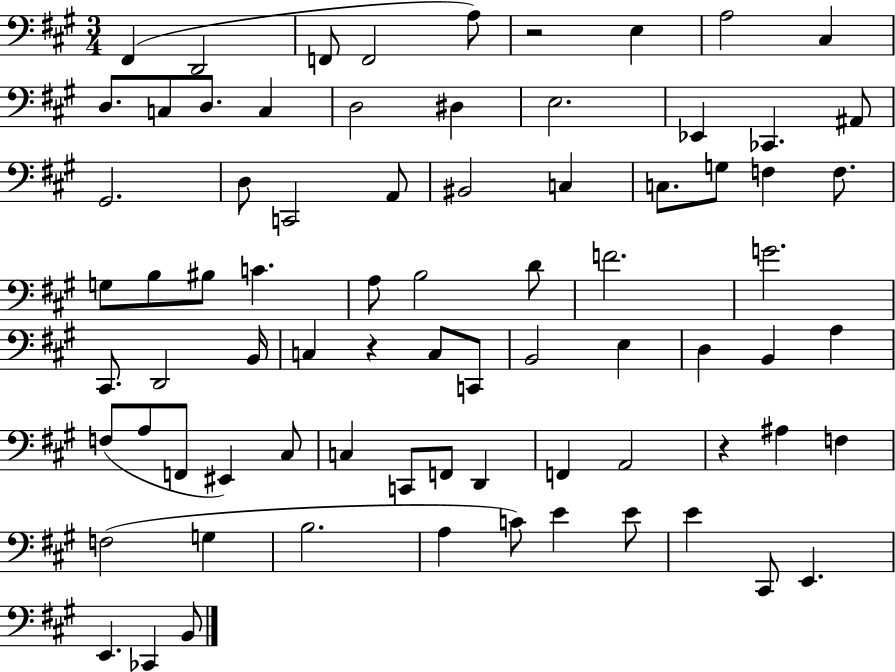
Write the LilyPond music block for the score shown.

{
  \clef bass
  \numericTimeSignature
  \time 3/4
  \key a \major
  fis,4( d,2 | f,8 f,2 a8) | r2 e4 | a2 cis4 | \break d8. c8 d8. c4 | d2 dis4 | e2. | ees,4 ces,4. ais,8 | \break gis,2. | d8 c,2 a,8 | bis,2 c4 | c8. g8 f4 f8. | \break g8 b8 bis8 c'4. | a8 b2 d'8 | f'2. | g'2. | \break cis,8. d,2 b,16 | c4 r4 c8 c,8 | b,2 e4 | d4 b,4 a4 | \break f8( a8 f,8 eis,4) cis8 | c4 c,8 f,8 d,4 | f,4 a,2 | r4 ais4 f4 | \break f2( g4 | b2. | a4 c'8) e'4 e'8 | e'4 cis,8 e,4. | \break e,4. ces,4 b,8 | \bar "|."
}